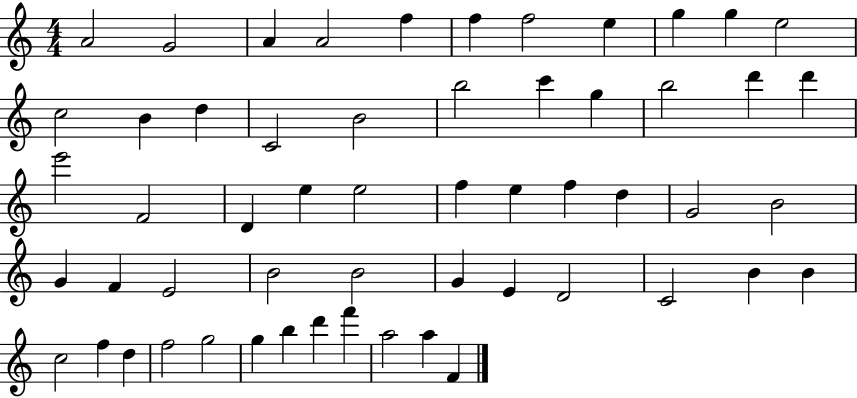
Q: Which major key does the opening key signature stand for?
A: C major